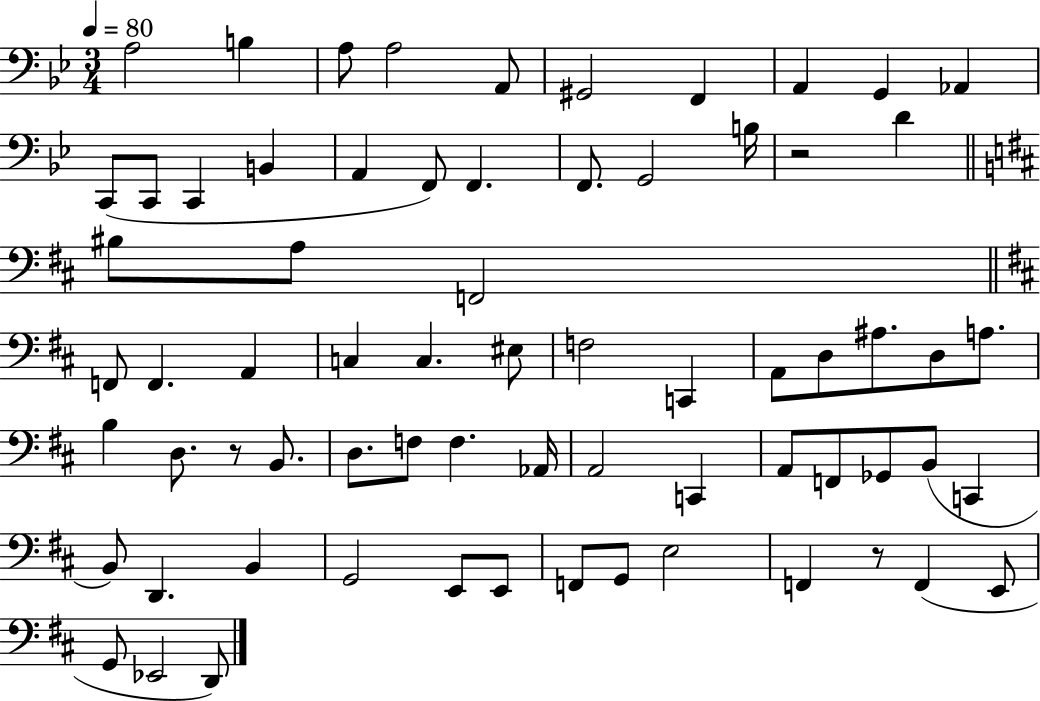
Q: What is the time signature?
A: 3/4